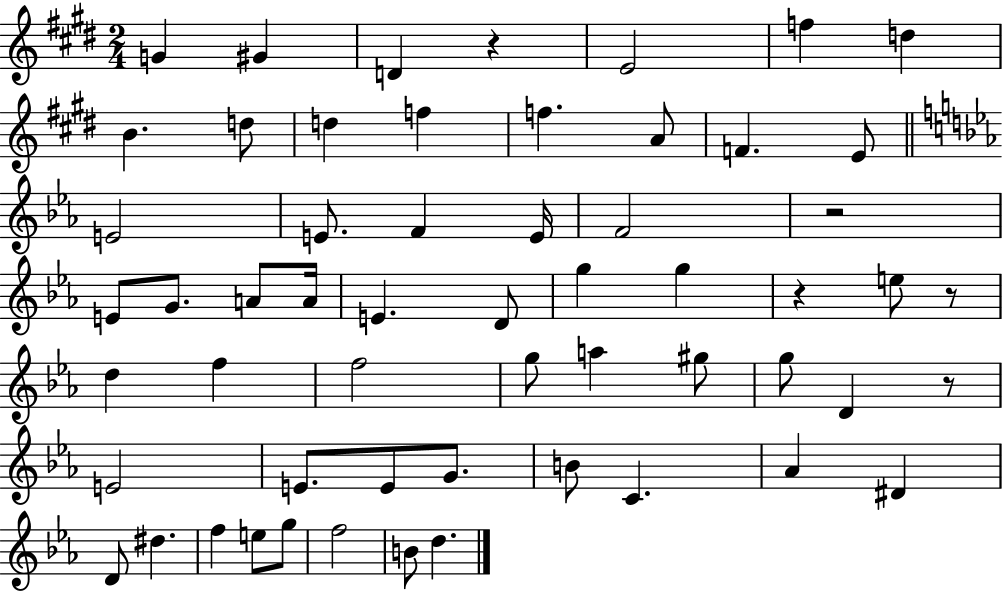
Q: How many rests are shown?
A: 5